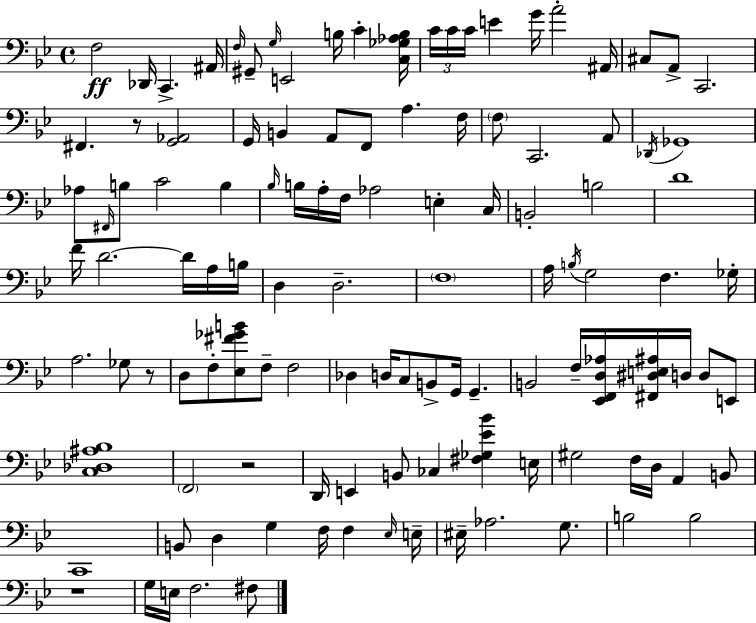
{
  \clef bass
  \time 4/4
  \defaultTimeSignature
  \key g \minor
  f2\ff des,16 c,4.-> ais,16 | \grace { f16 } gis,8-- \grace { g16 } e,2 b16 c'4-. <c ges aes b>16 | \tuplet 3/2 { c'16 c'16 c'16 } e'4 g'16 a'2-. ais,16 | cis8 a,8-> c,2. | \break fis,4. r8 <g, aes,>2 | g,16 b,4 a,8 f,8 a4. f16 | \parenthesize f8 c,2. a,8 | \acciaccatura { des,16 } ges,1 | \break aes8 \grace { fis,16 } b8 c'2 b4 | \grace { bes16 } b16 a16-. f16 aes2 e4-. c16 | b,2-. b2 | d'1 | \break f'16 d'2.~ d'16 a16 b16 | d4 d2.-- | \parenthesize f1 | a16 \acciaccatura { b16 } g2 f4. ges16-. | \break a2. ges8 r8 | d8 f8-. <ees fis' ges' b'>8 f8-- f2 | des4 d16 c8 b,8-> g,16 g,4.-- | b,2 f16-- <ees, f, d aes>16 <fis, dis e ais>16 d16 d8 e,8 | \break <c des ais bes>1 | \parenthesize f,2 r2 | d,16 e,4 b,8 ces4 <fis ges ees' bes'>4 e16 | gis2 f16 d16 a,4 b,8 | \break c,1 | b,8 d4 g4 f16 f4 \grace { ees16 } e16-- | eis16-- aes2. g8. | b2 b2 | \break r1 | g16 e16 f2. fis8 | \bar "|."
}